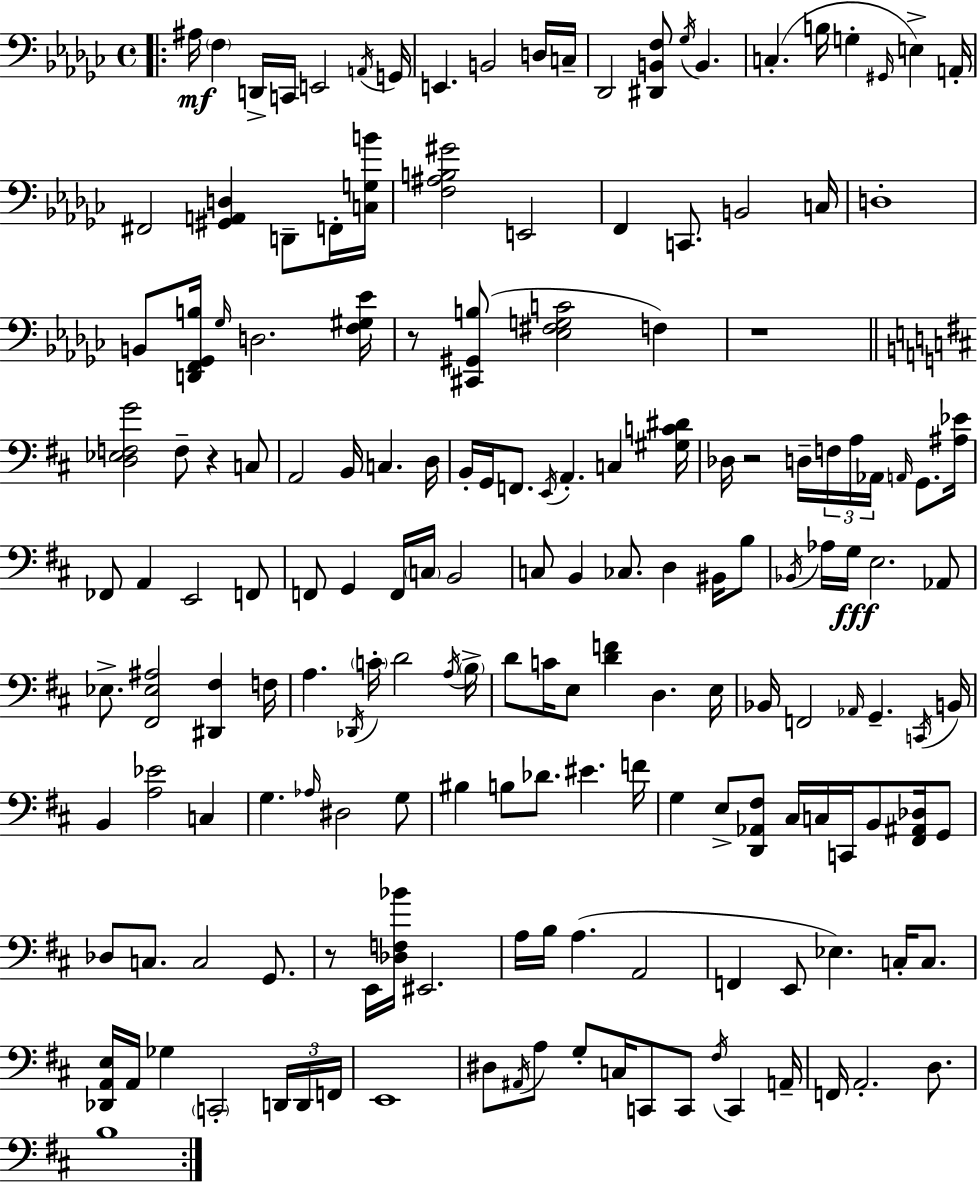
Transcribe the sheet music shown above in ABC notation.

X:1
T:
M:C
L:1/8
K:Ebm clef=bass
|: !mf!^A,/2 F,2 !accent!=D,,/2 =C,,/2 =E,,4 {/=A,,/2} =G,,/2 | =E,,3 =B,,4 =D,/2 !tenuto!=C,/2 | D,,4 [^D,,=B,,F,] {/G,/2} =B,,3 | (.=C,3 =B,/2 .=G,2 {^G,,/2} !accent!=E,2) .=A,,/2 |
^F,,4 [^G,,=A,,=D,]2 !tenuto!=D,, .=F,,/2 [=C,=G,=B]/2 | [F,^A,=B,^G]4 =E,,4 | F,,2 =C,,3/2 =B,,4 =C,/2 | .=D,8 |
=B,, [=D,,F,,G,,=B,]/2 {G,/2} =D,6 [F,^G,E]/2 | z ([^C,,^G,,=B,] [E,^F,=G,=C]4 =F,2) | z8 ||
K:D clef=bass
[D,_E,=F,G]4 !tenuto!=F, z2 =C, | A,,4 B,,/2 =C,3 D,/2 | .B,,/2 G,,/2 =F,,3/2 {/E,,/2} .A,,3 =C,2 [^G,=C^D]/2 | _D,/2 z4 !tenuto!=D,/2 (3=F,/2 A,/2 _A,,/2 {=A,,/2} G,,3/2 [^A,_E]/2 |
_F,, A,,2 E,,4 =F,, | =F,, G,,2 =F,,/2 =C,/2 B,,4 | =C, B,,2 _C,3/2 D,2 ^B,,/2 =B, | {/_B,,/2} _A,/2 !fff!G,/2 E,6 _A,, |
!accent!_E,3/2 [F,,_E,^A,]4 [^D,,F,]2 =F,/2 | A,3 {/_D,,/2} .=C/2 =D4 {/A,/2} !accent!B,/2 | D =C/2 E, [D=F]2 D,3 E,/2 | _B,,/2 =F,,4 {_A,,/2} !tenuto!G,,3 {/=C,,/2} =B,,/2 |
B,,2 [A,_E]4 =C,2 | G,3 {_A,/2} ^D,4 G, | ^B,2 =B, _D3/2 ^E3 =F/2 | G,2 !accent!E, [D,,_A,,F,] C,/2 =C,/2 =C,,/2 B,, [F,,^A,,_D,]/2 G,, |
_D, =C,3/2 =C,4 G,,3/2 | z E,,/2 [_D,=F,_B]/2 ^E,,6 | A,/2 B,/2 (A,3 A,,4 | =F,,2 E,, _E,3) .=C,/2 =C,3/2 |
[_D,,A,,E,]/2 A,,/2 _G,2 .=C,,4 (3=D,,/2 =D,,/2 =F,,/2 | E,,8 | ^D, {/^A,,/2} =A, .G, =C,/2 =C,, =C,, {/F,/2} =C,,2 !tenuto!=A,,/2 | =F,,/2 .A,,6 D,3/2 |
B,8 :|